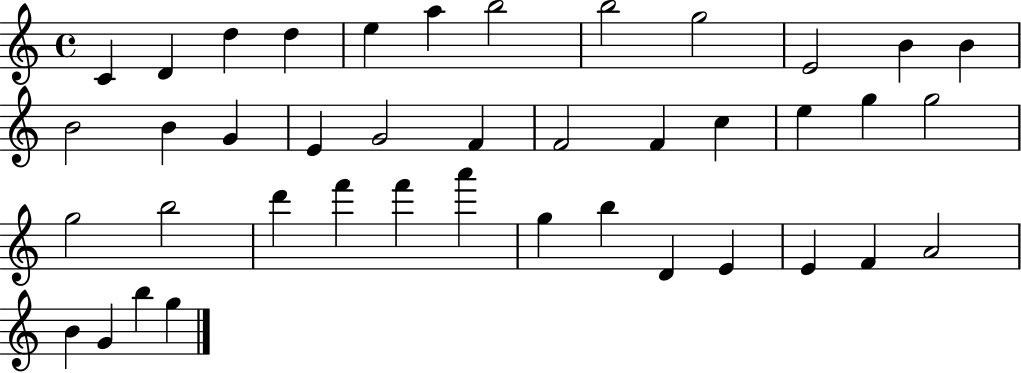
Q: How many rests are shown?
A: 0